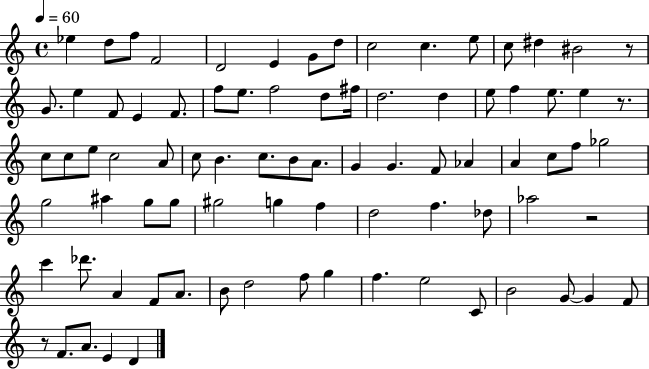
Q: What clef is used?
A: treble